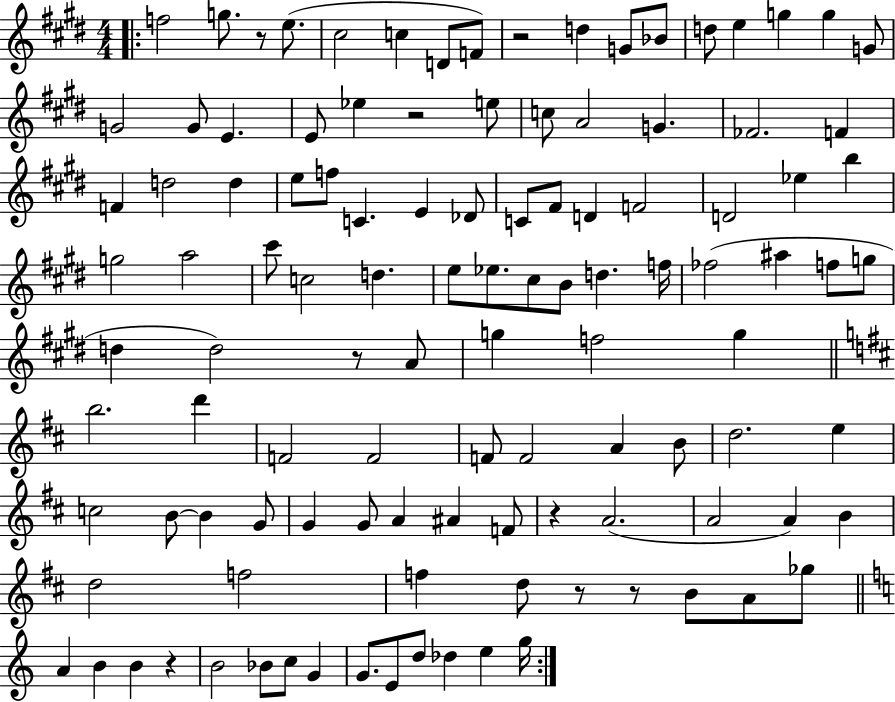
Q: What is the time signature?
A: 4/4